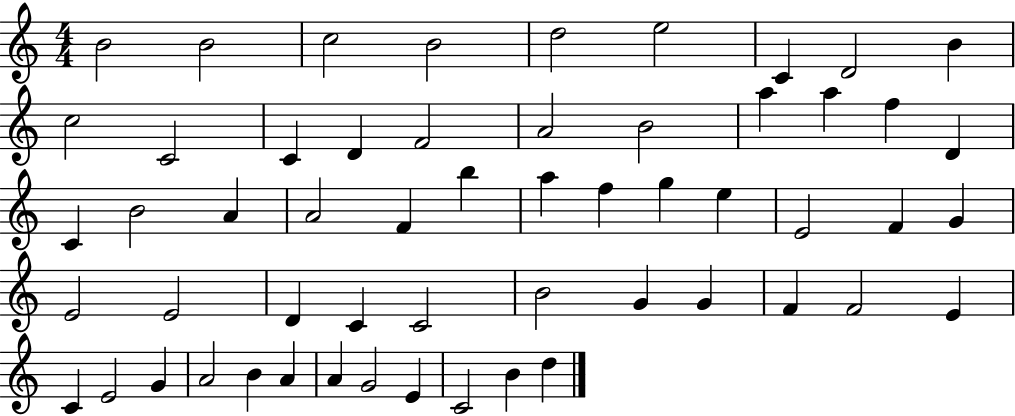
{
  \clef treble
  \numericTimeSignature
  \time 4/4
  \key c \major
  b'2 b'2 | c''2 b'2 | d''2 e''2 | c'4 d'2 b'4 | \break c''2 c'2 | c'4 d'4 f'2 | a'2 b'2 | a''4 a''4 f''4 d'4 | \break c'4 b'2 a'4 | a'2 f'4 b''4 | a''4 f''4 g''4 e''4 | e'2 f'4 g'4 | \break e'2 e'2 | d'4 c'4 c'2 | b'2 g'4 g'4 | f'4 f'2 e'4 | \break c'4 e'2 g'4 | a'2 b'4 a'4 | a'4 g'2 e'4 | c'2 b'4 d''4 | \break \bar "|."
}